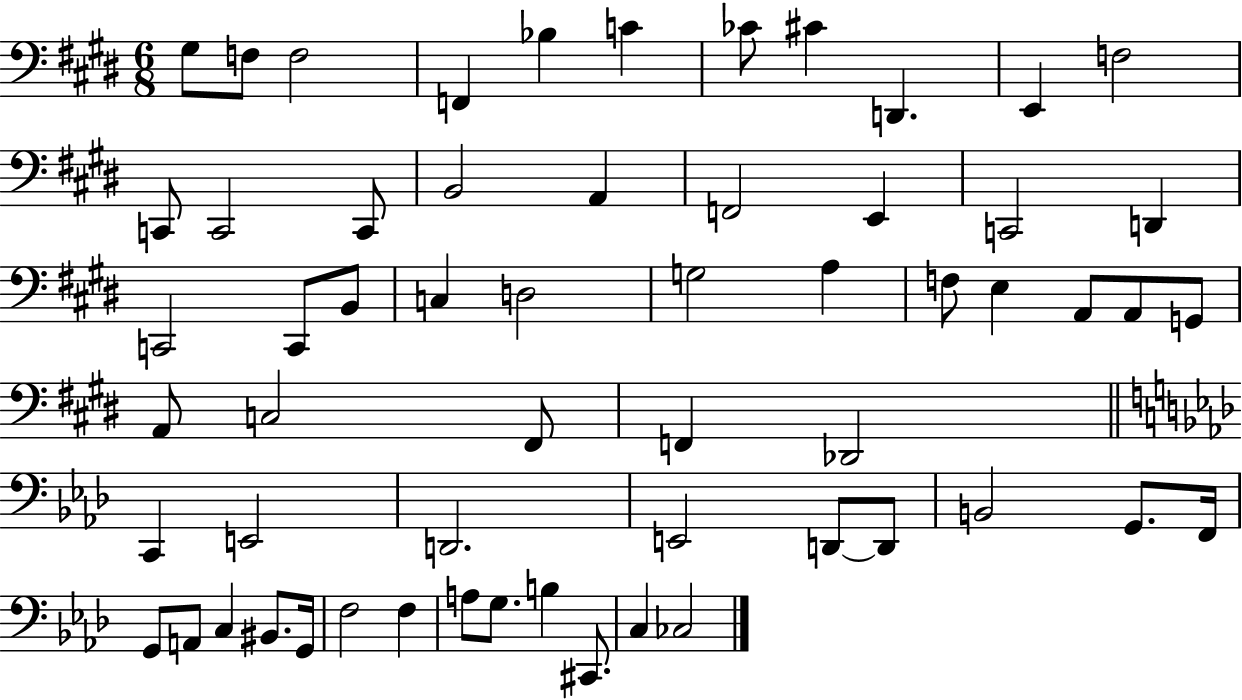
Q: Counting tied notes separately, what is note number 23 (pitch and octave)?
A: B2